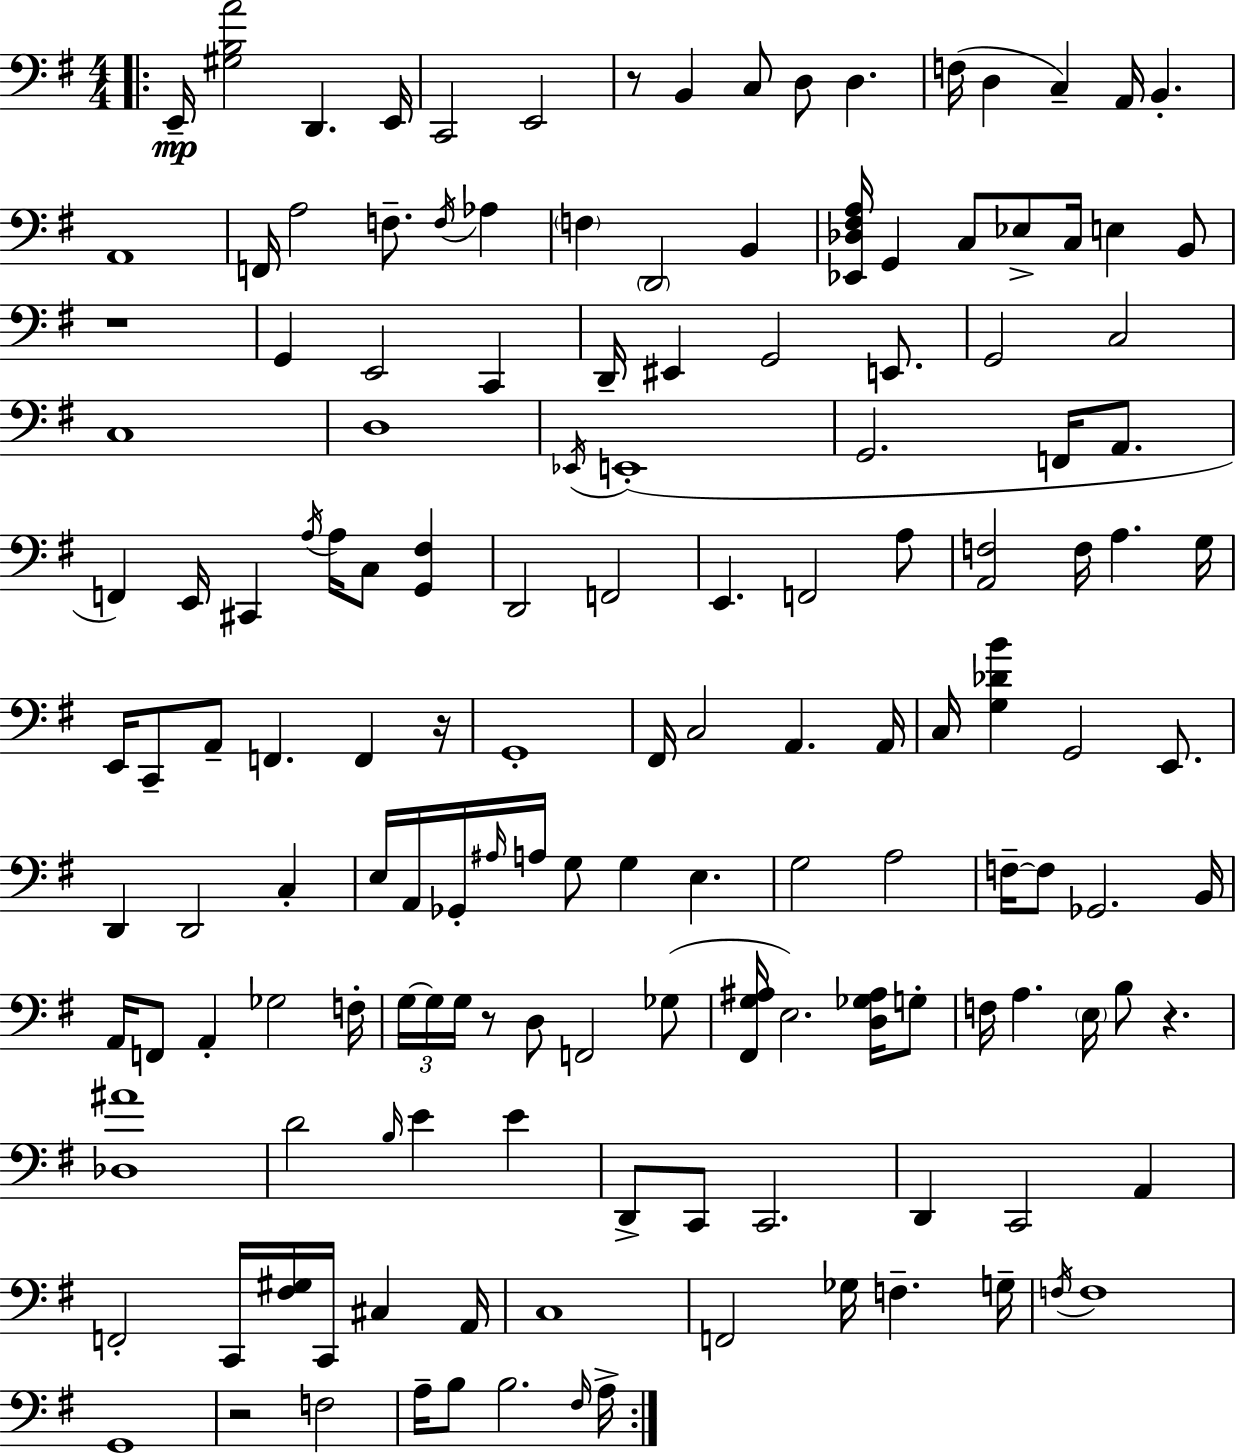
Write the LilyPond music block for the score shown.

{
  \clef bass
  \numericTimeSignature
  \time 4/4
  \key e \minor
  \repeat volta 2 { \bar ".|:" e,16--\mp <gis b a'>2 d,4. e,16 | c,2 e,2 | r8 b,4 c8 d8 d4. | f16( d4 c4--) a,16 b,4.-. | \break a,1 | f,16 a2 f8.-- \acciaccatura { f16 } aes4 | \parenthesize f4 \parenthesize d,2 b,4 | <ees, des fis a>16 g,4 c8 ees8-> c16 e4 b,8 | \break r1 | g,4 e,2 c,4 | d,16-- eis,4 g,2 e,8. | g,2 c2 | \break c1 | d1 | \acciaccatura { ees,16 }( e,1-. | g,2. f,16 a,8. | \break f,4) e,16 cis,4 \acciaccatura { a16 } a16 c8 <g, fis>4 | d,2 f,2 | e,4. f,2 a8 | <a, f>2 f16 a4. g16 | \break e,16 c,8-- a,8-- f,4. f,4 r16 | g,1-. | fis,16 c2 a,4. a,16 | c16 <g des' b'>4 g,2 e,8. | \break d,4 d,2 c4-. | e16 a,16 ges,16-. \grace { ais16 } a16 g8 g4 e4. | g2 a2 | f16--~ f8 ges,2. b,16 | \break a,16 f,8 a,4-. ges2 f16-. | \tuplet 3/2 { g16~ g16 g16 } r8 d8 f,2 ges8( | <fis, g ais>16 e2.) <d ges ais>16 g8-. | f16 a4. \parenthesize e16 b8 r4. | \break <des ais'>1 | d'2 \grace { b16 } e'4 e'4 | d,8-> c,8 c,2. | d,4 c,2 a,4 | \break f,2-. c,16 <fis gis>16 c,16 cis4 a,16 | c1 | f,2 ges16 f4.-- g16-- | \acciaccatura { f16 } f1 | \break g,1 | r2 f2 | a16-- b8 b2. \grace { fis16 } a16-> | }
}